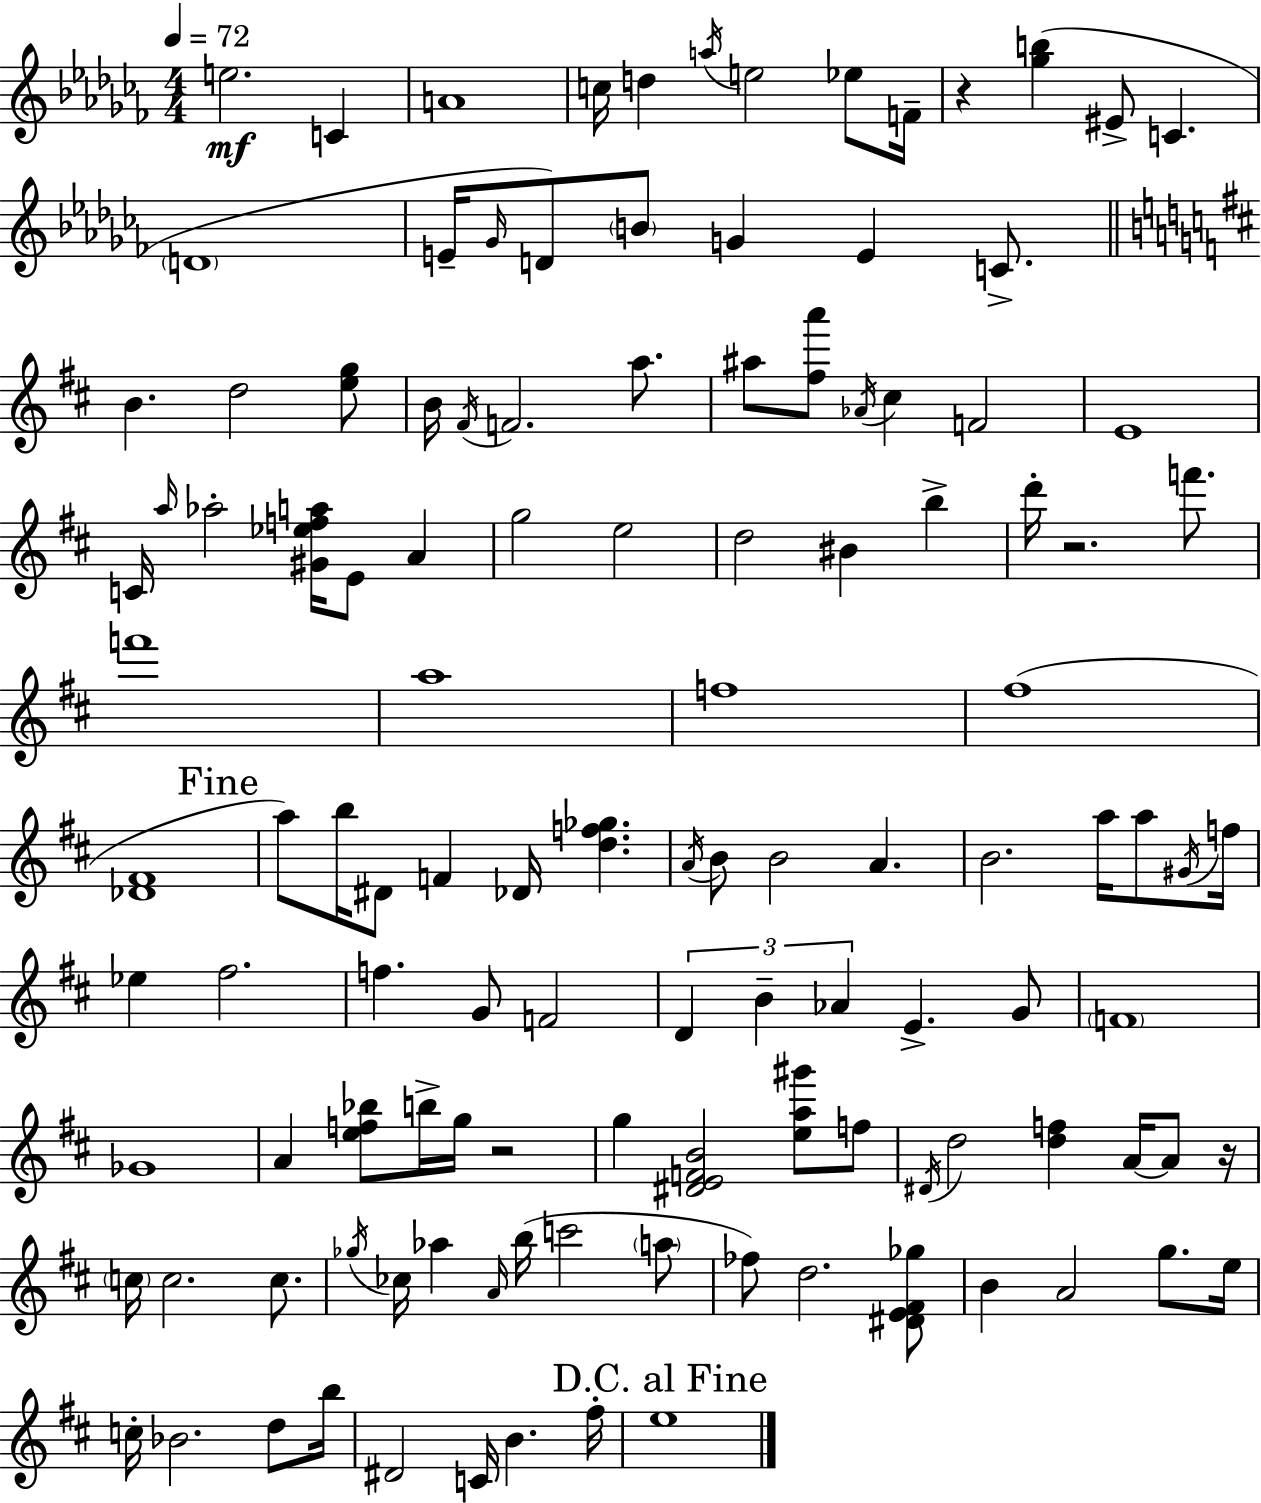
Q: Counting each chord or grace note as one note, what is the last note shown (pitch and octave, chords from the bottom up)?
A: E5